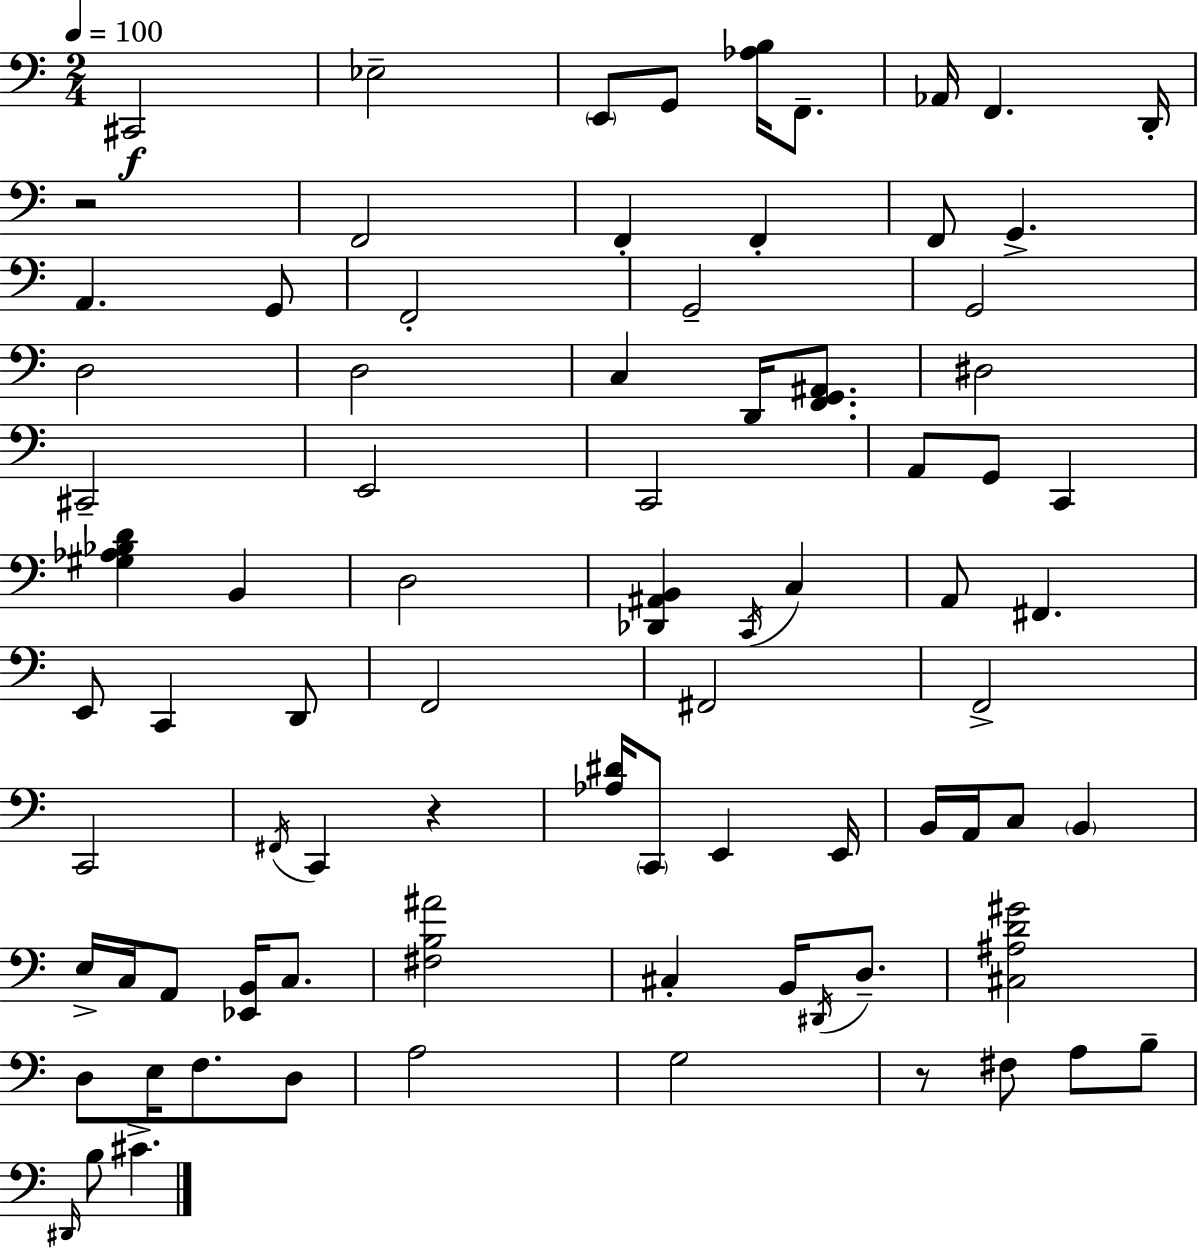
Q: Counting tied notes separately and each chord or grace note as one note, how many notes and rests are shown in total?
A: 82